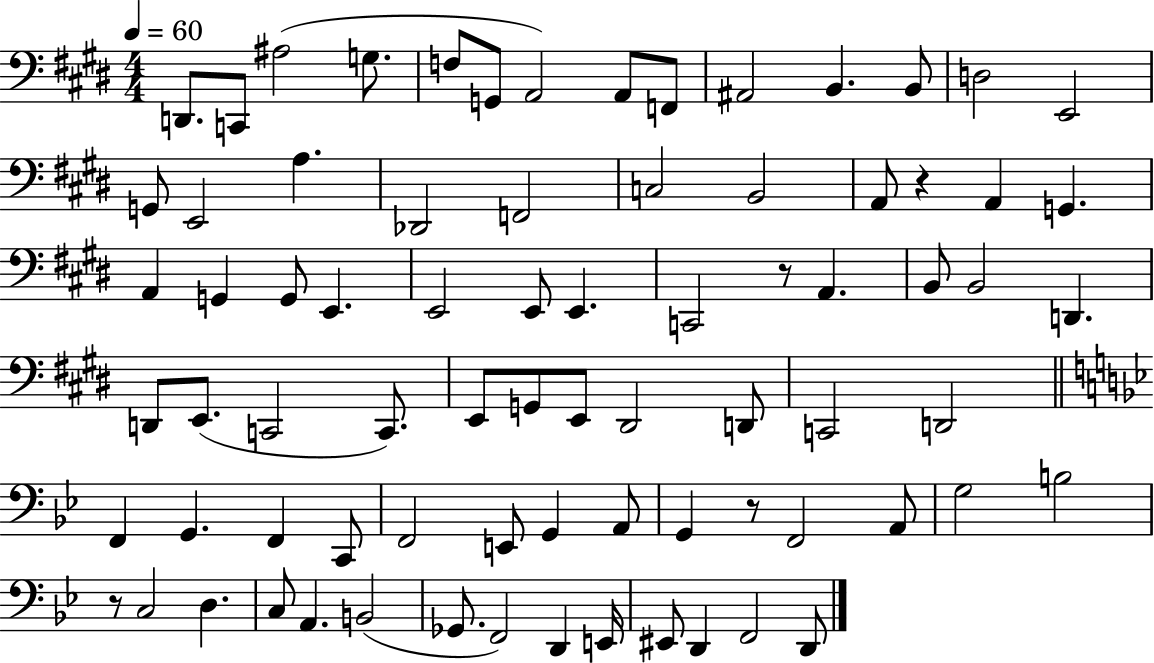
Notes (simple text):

D2/e. C2/e A#3/h G3/e. F3/e G2/e A2/h A2/e F2/e A#2/h B2/q. B2/e D3/h E2/h G2/e E2/h A3/q. Db2/h F2/h C3/h B2/h A2/e R/q A2/q G2/q. A2/q G2/q G2/e E2/q. E2/h E2/e E2/q. C2/h R/e A2/q. B2/e B2/h D2/q. D2/e E2/e. C2/h C2/e. E2/e G2/e E2/e D#2/h D2/e C2/h D2/h F2/q G2/q. F2/q C2/e F2/h E2/e G2/q A2/e G2/q R/e F2/h A2/e G3/h B3/h R/e C3/h D3/q. C3/e A2/q. B2/h Gb2/e. F2/h D2/q E2/s E#2/e D2/q F2/h D2/e